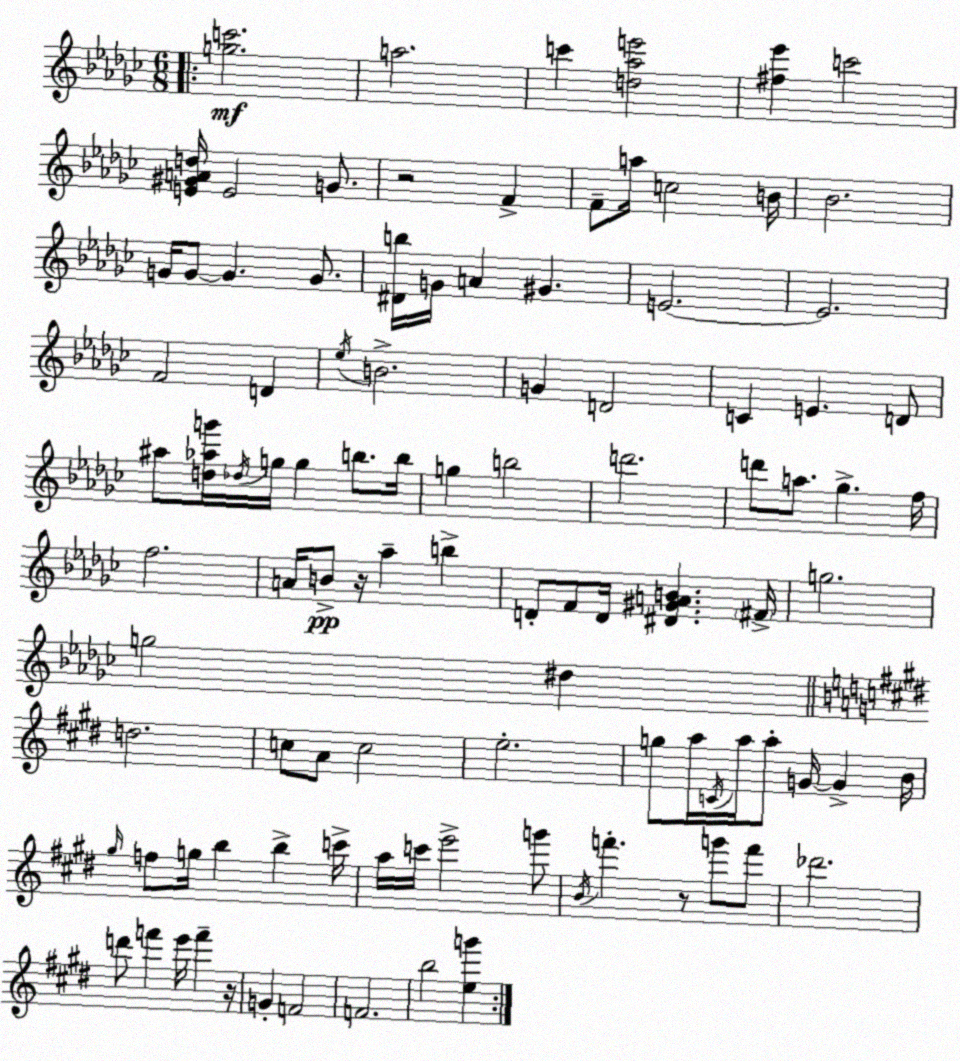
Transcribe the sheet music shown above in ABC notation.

X:1
T:
M:6/8
L:1/8
K:Ebm
|: !mf![=g=c']6 | =a6 | =c'2 [=da=e']4 | [^fe']2 =c'4 |
[=E^G=A=d]/2 =E4 =G3/2 | z4 !accent!F2 | !tenuto!F =a/2 =c4 =B/2 | B6 |
=G/2 =G- =G3 =G3/2 | [^D=b]/2 =G/2 =A2 ^G3 | =E6- | =E6 |
F4 =D2 | {/e/2} !accent!=B6 | =G2 =D4 | =C2 =E3 =D |
^a [=d_a=g']/2 {/_d/2} =g/2 =g2 =b3/2 =b/2 | =g2 =b4 | =d'6 | =d' =a3/2 !accent!g3 f/2 |
f6 | =A/2 !pp!!accent!=B z/2 !tenuto!_a2 !accent!=b2 | .=D F =D/2 [^D^G=A=B]3 !accent!^F/2 | =g6 |
=g4 ^d2 ||
K:E
=d6 | =c A =c4 | .e6 | =g a/2 {/=C/2} a/2 .a =G/2- !accent!=G2 B/2 |
{g/2} =f =g/2 b2 !accent!b2 !accent!=c'/2 | a/2 =c'/2 !accent!e'4 =g' | {/B/2} .=f'3 z =g' =f' | _d'6 |
=d' =f'2 e'/2 !tenuto!=f'2 z/2 | .=G2 =F4 | =F6 | b4 [e=g']2 :|